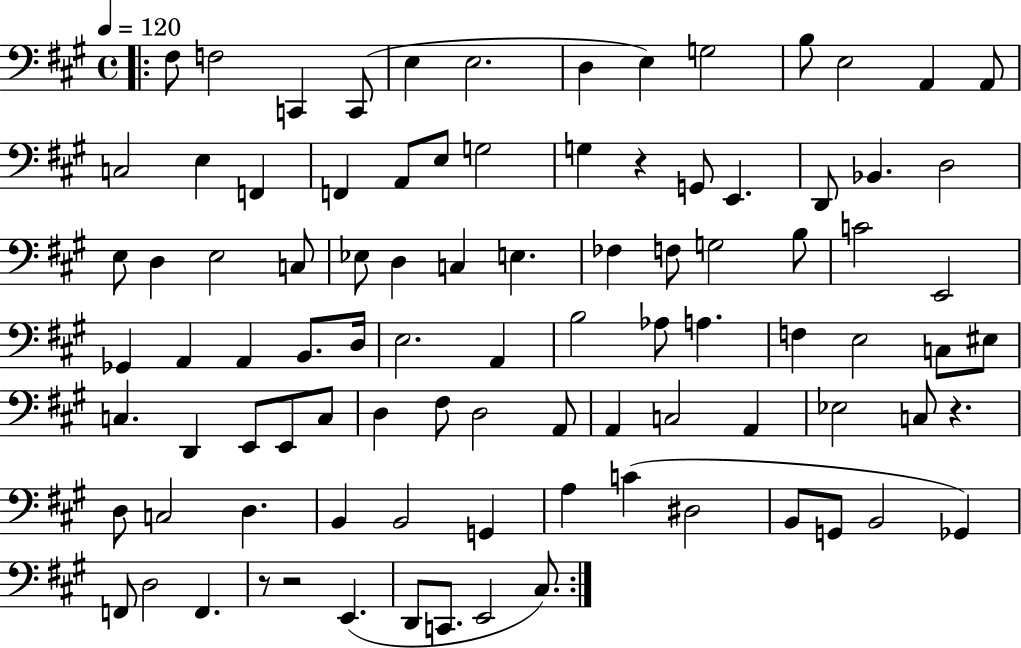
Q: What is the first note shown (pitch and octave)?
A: F#3